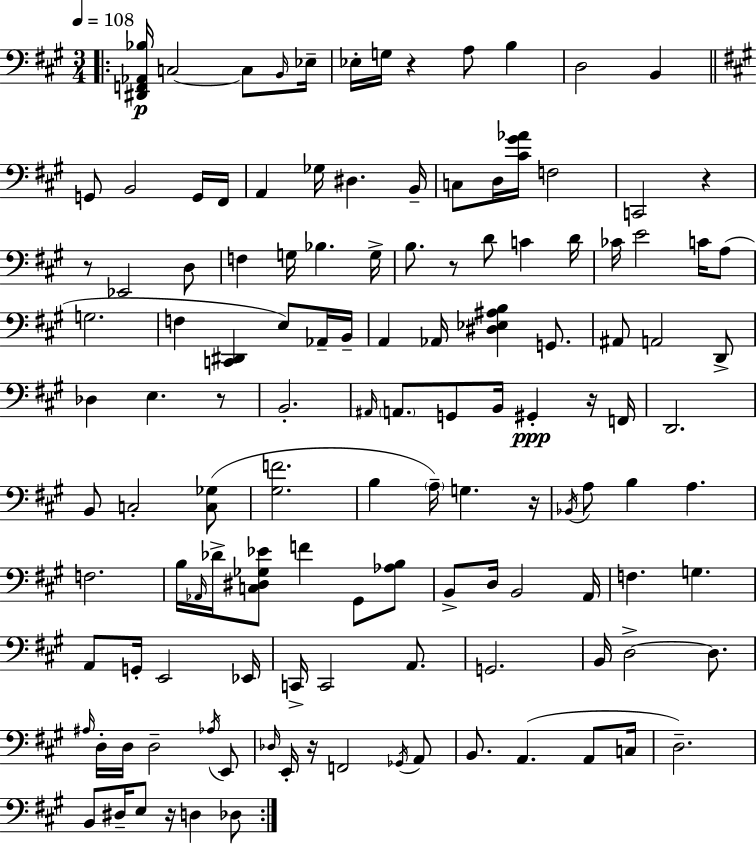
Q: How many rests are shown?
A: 9